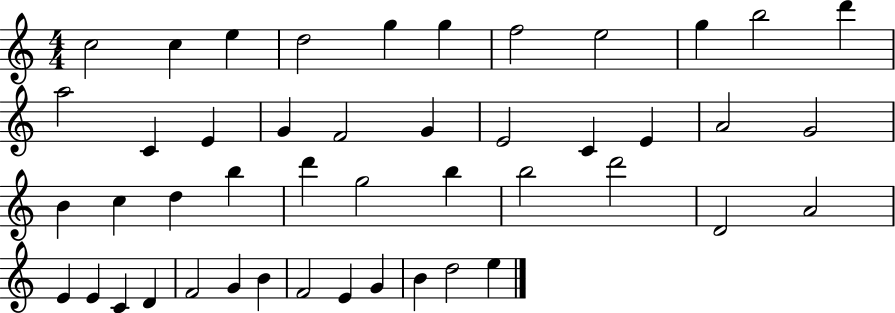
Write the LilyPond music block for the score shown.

{
  \clef treble
  \numericTimeSignature
  \time 4/4
  \key c \major
  c''2 c''4 e''4 | d''2 g''4 g''4 | f''2 e''2 | g''4 b''2 d'''4 | \break a''2 c'4 e'4 | g'4 f'2 g'4 | e'2 c'4 e'4 | a'2 g'2 | \break b'4 c''4 d''4 b''4 | d'''4 g''2 b''4 | b''2 d'''2 | d'2 a'2 | \break e'4 e'4 c'4 d'4 | f'2 g'4 b'4 | f'2 e'4 g'4 | b'4 d''2 e''4 | \break \bar "|."
}